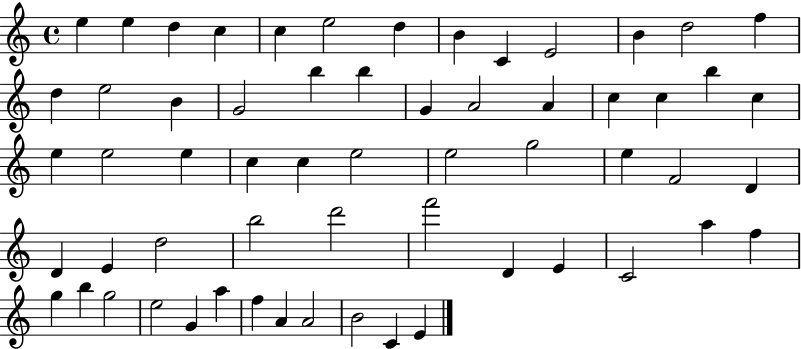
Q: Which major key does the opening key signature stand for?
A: C major